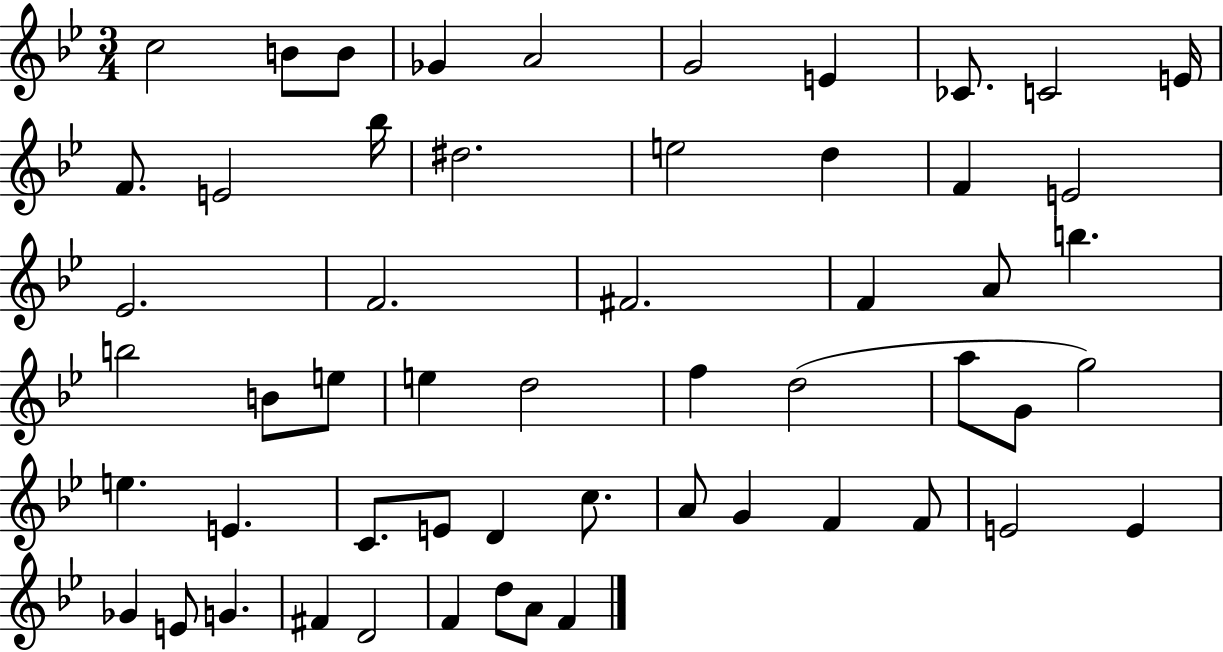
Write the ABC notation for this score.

X:1
T:
M:3/4
L:1/8
K:Bb
c4 =B =B | _G2 A4 | G4 =E2 | _C3/2 =C4 =E/2 |
F3/2 =E4 b/2 | ^d6 | =e4 d2 | F2 =E4 |
E6 | F6 | ^F6 | F2 A =b3 |
=b4 =B =e | =e2 d4 | f2 (d4 | a G g4) |
=e3 =E3 | C3/2 =E D2 c3/2 | A G2 F2 F | =E4 =E2 |
_G2 =E =G3 | ^F2 D4 | F2 d A F2 |]